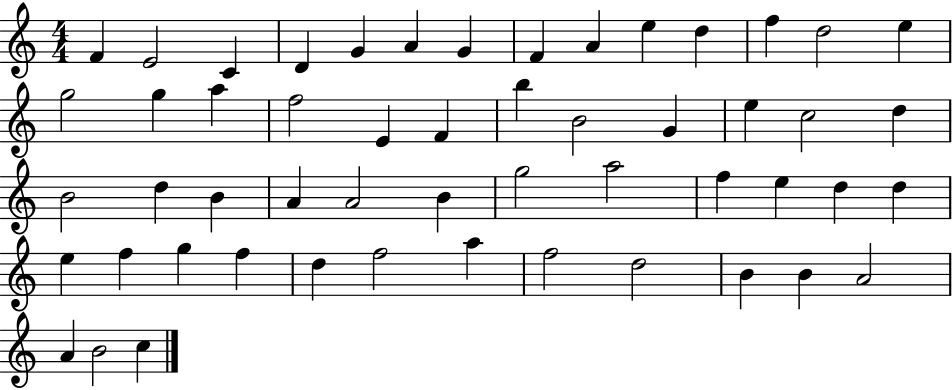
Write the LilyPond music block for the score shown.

{
  \clef treble
  \numericTimeSignature
  \time 4/4
  \key c \major
  f'4 e'2 c'4 | d'4 g'4 a'4 g'4 | f'4 a'4 e''4 d''4 | f''4 d''2 e''4 | \break g''2 g''4 a''4 | f''2 e'4 f'4 | b''4 b'2 g'4 | e''4 c''2 d''4 | \break b'2 d''4 b'4 | a'4 a'2 b'4 | g''2 a''2 | f''4 e''4 d''4 d''4 | \break e''4 f''4 g''4 f''4 | d''4 f''2 a''4 | f''2 d''2 | b'4 b'4 a'2 | \break a'4 b'2 c''4 | \bar "|."
}